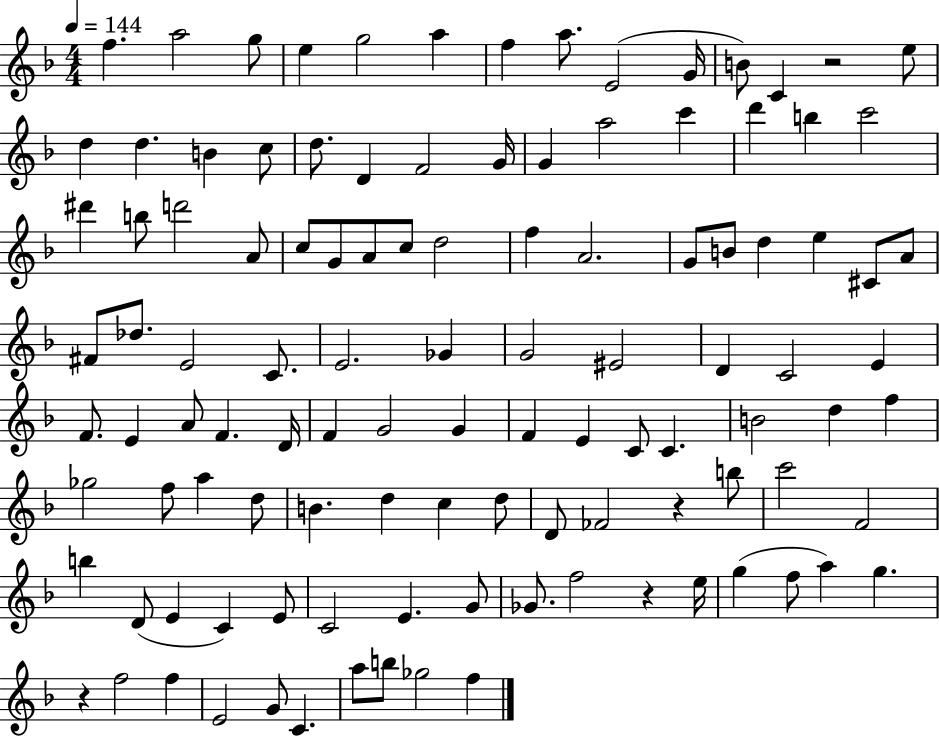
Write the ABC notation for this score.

X:1
T:
M:4/4
L:1/8
Q:1/4=144
K:F
f3 a4 g | e2 g4 a2 | f2 a3/2 (E4 G/2 | =B) C2 z4 e |
d2 d3 =B2 c | d3/2 D2 F4 G/2 | G2 a4 c'2 | d'2 =b2 c'4 |
^d'2 =b =d'4 A | c G A c d4 | f2 A6 | G =B d2 e2 ^C A |
^F _d3/2 E4 C3/2 | E6 _G2 | G4 ^E4 | D2 C4 E2 |
F3/2 E2 A F3 D/2 | F2 G4 G2 | F2 E2 C C3 | =B4 d2 f2 |
_g4 f a2 d | =B3 d2 c2 d | D _F4 z2 =b | c'4 F4 |
=b2 (D E2 C2) E | C4 E3 G | _G3/2 f4 z2 e/2 | (g2 f a2) g3 |
z2 f4 f2 | E4 G C3 | a =b _g4 f2 |]